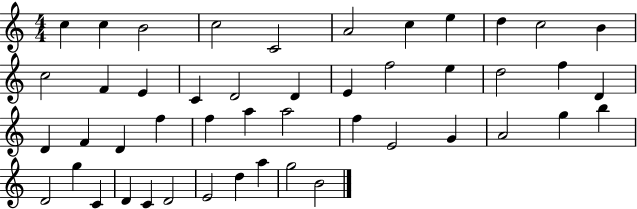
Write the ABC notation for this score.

X:1
T:
M:4/4
L:1/8
K:C
c2 c2 B4 | c4 C4 | A4 c2 e2 | d2 c4 B2 |
c4 F2 E2 | C2 D4 D2 | E2 f4 e2 | d4 f2 D2 |
D2 F2 D2 f2 | f2 a2 a4 | f2 E4 G2 | A4 g2 b2 |
D4 g2 C2 | D2 C2 D4 | E4 d2 a2 | g4 B4 |]